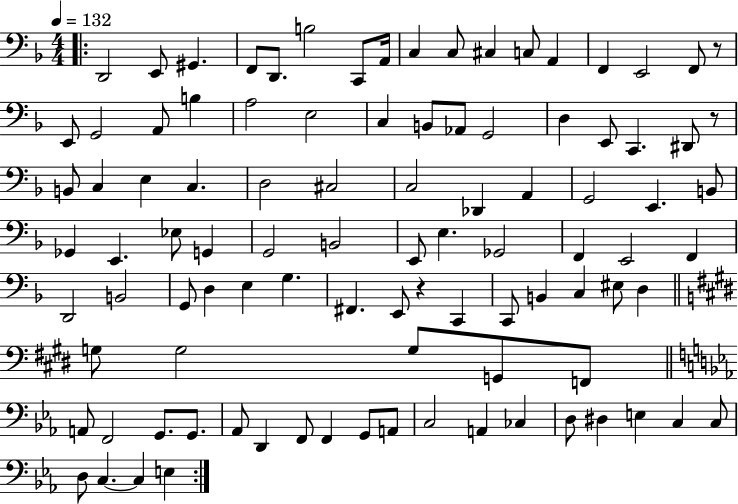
X:1
T:
M:4/4
L:1/8
Q:1/4=132
K:F clef=bass
|: D,,4 E,, ^G,,3 | F,, D,,3/2 =B,4 C,, A,,/2 | C,2 C, ^C,2 =C, A,,2 | F,,2 E,,4 F,, z |
E,, G,,4 A,, =B,2 | A,4 E,4 | C,2 =B,, _A,, G,,4 | D,2 E,, C,,3 ^D,, z |
=B,, C,2 E,2 C,3 | D,4 ^C,4 | C,4 _D,,2 A,,2 | G,,4 E,,3 =B,, |
_G,,2 E,,3 _E, =G,,2 | G,,4 =B,,4 | E,, E,3 _G,,4 | F,,2 E,,4 F,,2 |
D,,4 =B,,4 | G,, D,2 E,2 G,3 | ^F,,3 E,, z2 C,,2 | C,, =B,,2 C,2 ^E, D,2 ||
K:E clef=bass
=G, =G,4 =G, =G,, =F,, ||
K:Eb clef=bass
=A,, F,,4 G,,3/2 G,,3/2 | A,, D,,2 F,, F,,2 G,, =A,, | C,4 =A,,2 _C,2 | D, ^D,2 =E,2 C,2 C, |
D, C,3- C,2 =E,2 :|